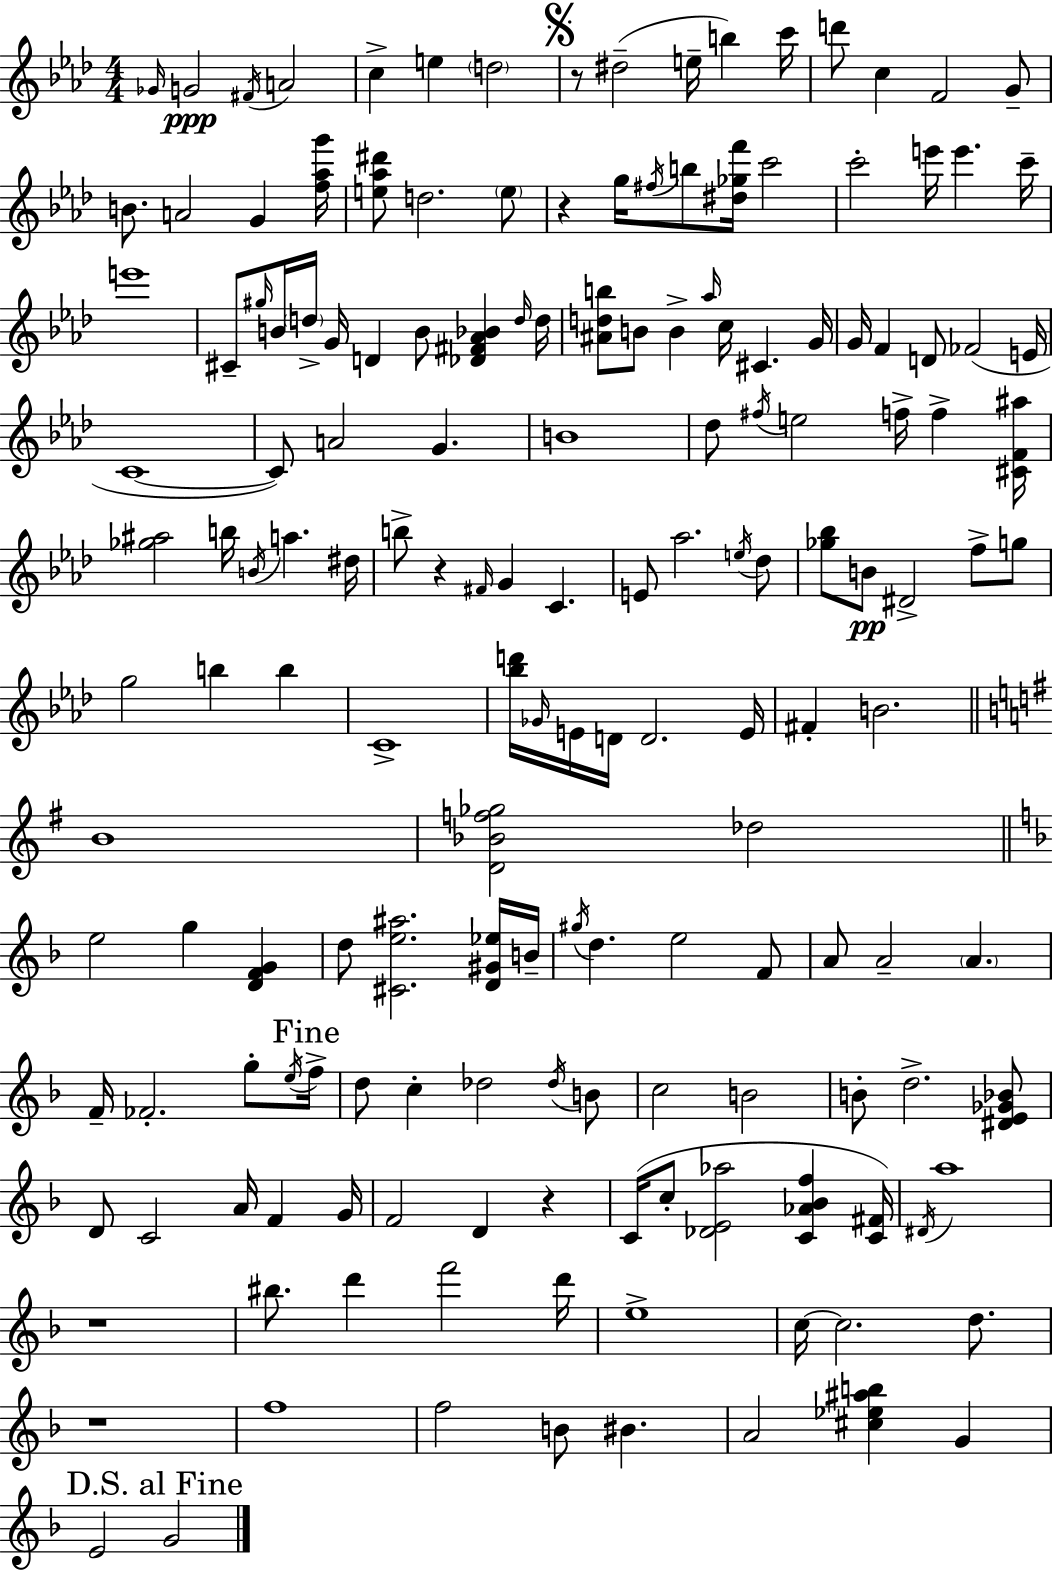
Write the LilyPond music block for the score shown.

{
  \clef treble
  \numericTimeSignature
  \time 4/4
  \key aes \major
  \grace { ges'16 }\ppp g'2 \acciaccatura { fis'16 } a'2 | c''4-> e''4 \parenthesize d''2 | \mark \markup { \musicglyph "scripts.segno" } r8 dis''2--( e''16-- b''4) c'''16 | d'''8 c''4 f'2 g'8-- | \break b'8. a'2 g'4 <f'' aes'' g'''>16 | <e'' aes'' dis'''>8 d''2. \parenthesize e''8 | r4 g''16 \acciaccatura { fis''16 } b''8 <dis'' ges'' f'''>16 c'''2 | c'''2-. e'''16 e'''4. c'''16-- | \break e'''1 | cis'8-- \grace { gis''16 } b'16 \parenthesize d''16-> g'16 d'4 b'8 <des' fis' aes' bes'>4 \grace { d''16 } d''16 | <ais' d'' b''>8 b'8 b'4-> \grace { aes''16 } c''16 cis'4. g'16 | g'16 f'4 d'8 fes'2( e'16 | \break c'1~ | c'8) a'2 g'4. | b'1 | des''8 \acciaccatura { fis''16 } e''2 f''16-> f''4-> <cis' f' ais''>16 | \break <ges'' ais''>2 b''16 \acciaccatura { b'16 } a''4. dis''16 | b''8-> r4 \grace { fis'16 } g'4 c'4. | e'8 aes''2. \acciaccatura { e''16 } des''8 | <ges'' bes''>8 b'8\pp dis'2-> f''8-> g''8 | \break g''2 b''4 b''4 | c'1-> | <bes'' d'''>16 \grace { ges'16 } e'16 d'16 d'2. e'16 | fis'4-. b'2. | \break \bar "||" \break \key g \major b'1 | <d' bes' f'' ges''>2 des''2 | \bar "||" \break \key f \major e''2 g''4 <d' f' g'>4 | d''8 <cis' e'' ais''>2. <d' gis' ees''>16 b'16-- | \acciaccatura { gis''16 } d''4. e''2 f'8 | a'8 a'2-- \parenthesize a'4. | \break f'16-- fes'2.-. g''8-. \acciaccatura { e''16 } f''16-> | \once \override Score.RehearsalMark.break-visibility = #begin-of-line-invisible \once \override Score.RehearsalMark.self-alignment-X = #RIGHT \mark "Fine" d''8 c''4-. des''2 \acciaccatura { des''16 } b'8 | c''2 b'2 | b'8-. d''2.-> <dis' e' ges' bes'>8 | \break d'8 c'2 a'16 f'4 g'16 | f'2 d'4 r4 | c'16( c''8-. <des' e' aes''>2 <c' aes' bes' f''>4 <c' fis'>16) | \acciaccatura { dis'16 } a''1 | \break r1 | bis''8. d'''4 f'''2 d'''16 | e''1-> | c''16~ c''2. d''8. | \break r1 | f''1 | f''2 b'8 bis'4. | a'2 <cis'' ees'' ais'' b''>4 g'4 | \break e'2 g'2 | \once \override Score.RehearsalMark.break-visibility = #begin-of-line-invisible \once \override Score.RehearsalMark.self-alignment-X = #RIGHT \mark "D.S. al Fine" \bar "|."
}